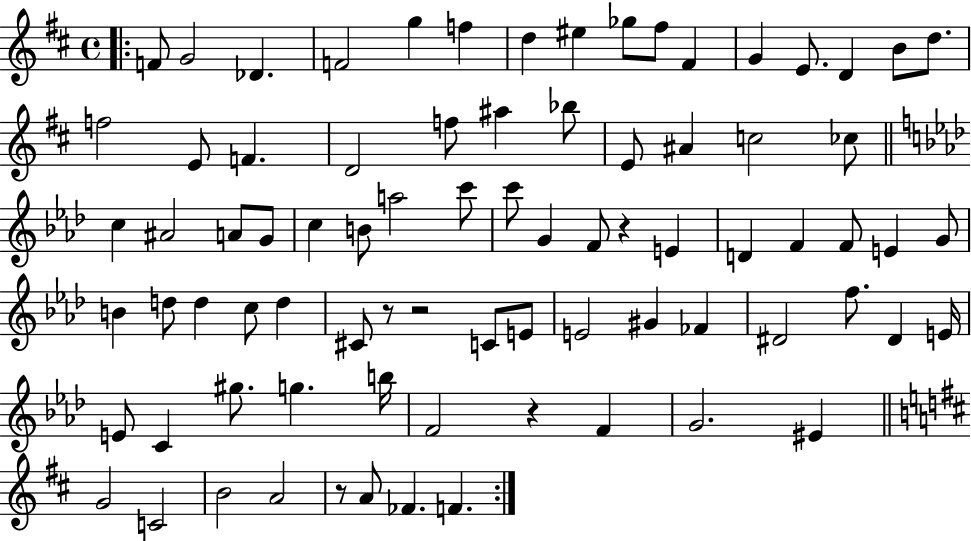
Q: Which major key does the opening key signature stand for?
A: D major